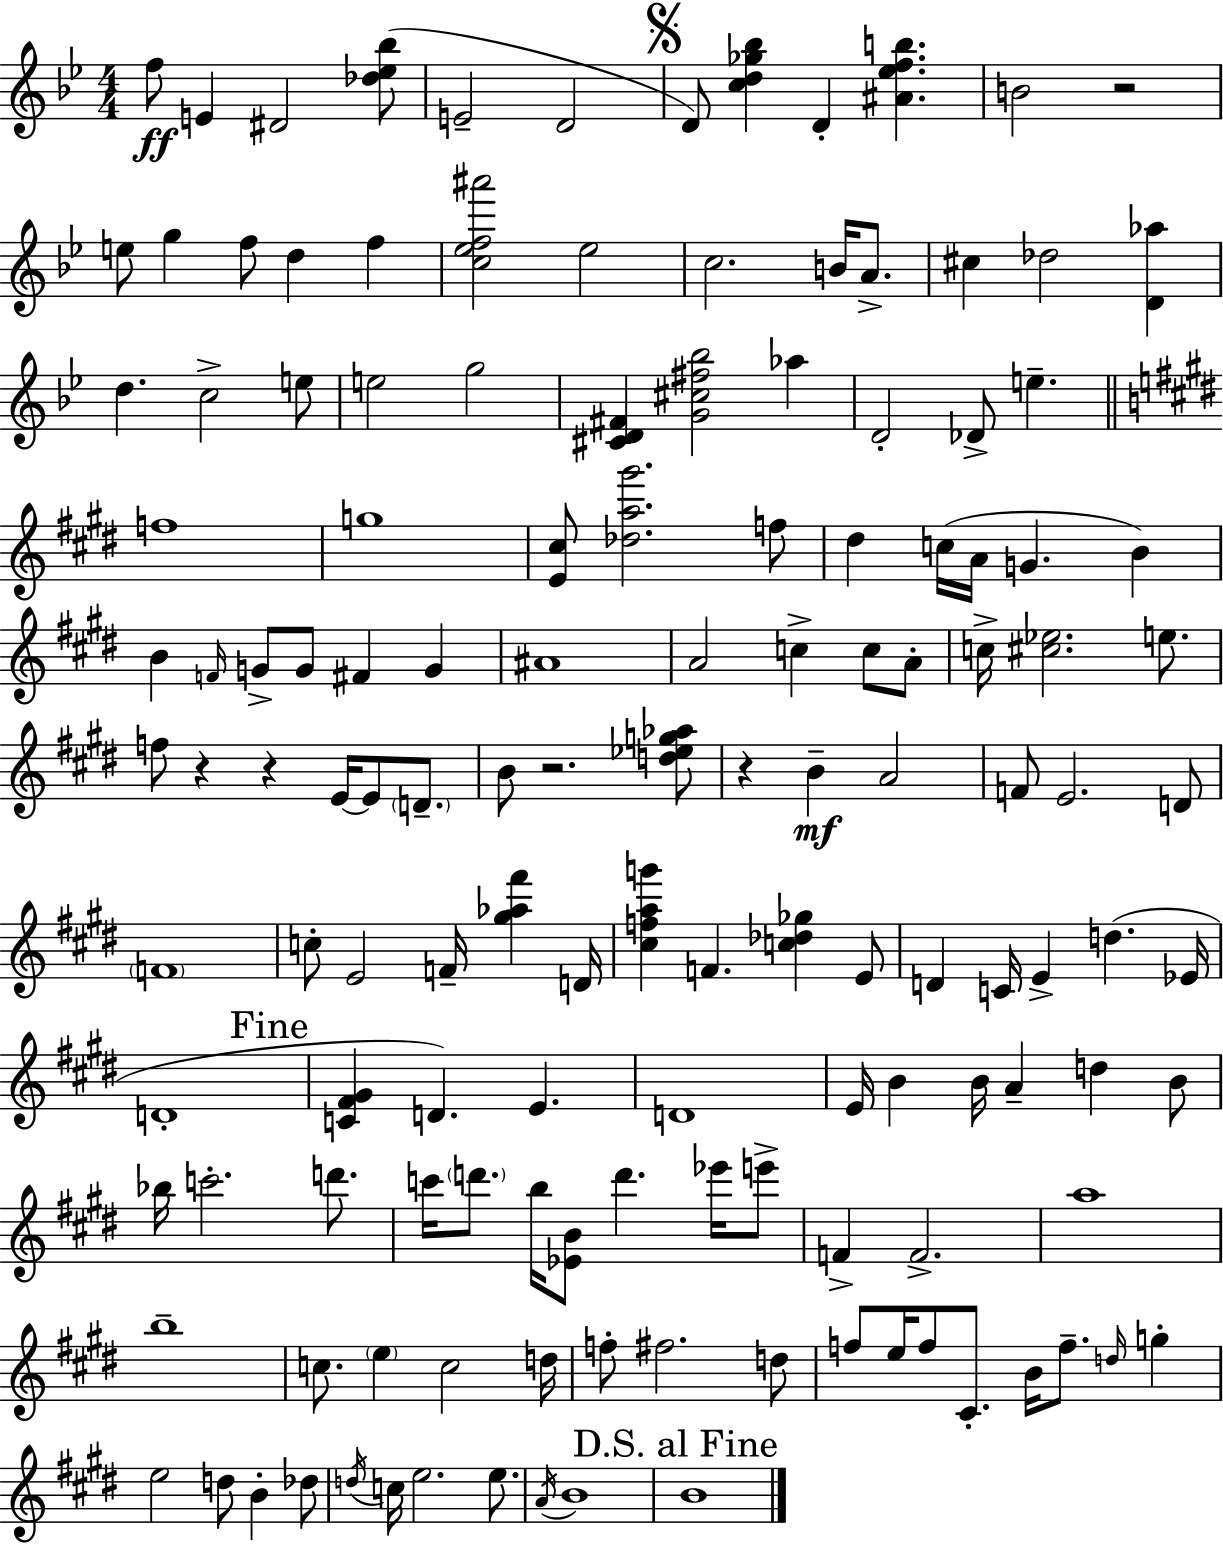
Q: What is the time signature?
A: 4/4